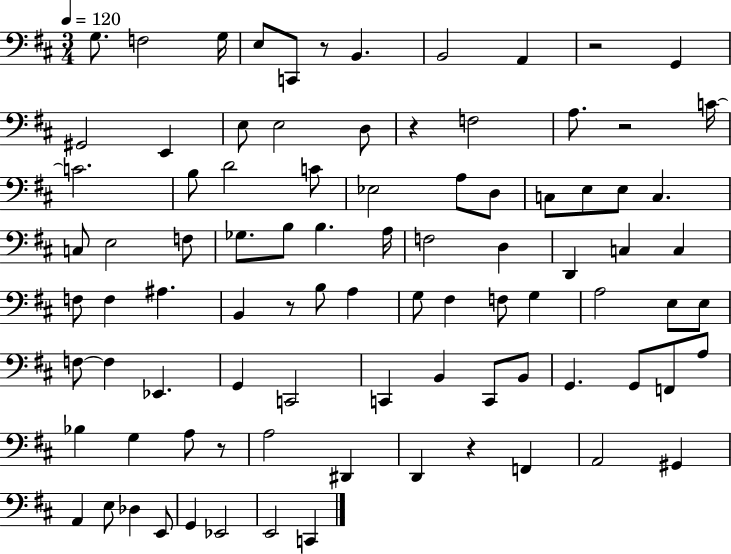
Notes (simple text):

G3/e. F3/h G3/s E3/e C2/e R/e B2/q. B2/h A2/q R/h G2/q G#2/h E2/q E3/e E3/h D3/e R/q F3/h A3/e. R/h C4/s C4/h. B3/e D4/h C4/e Eb3/h A3/e D3/e C3/e E3/e E3/e C3/q. C3/e E3/h F3/e Gb3/e. B3/e B3/q. A3/s F3/h D3/q D2/q C3/q C3/q F3/e F3/q A#3/q. B2/q R/e B3/e A3/q G3/e F#3/q F3/e G3/q A3/h E3/e E3/e F3/e F3/q Eb2/q. G2/q C2/h C2/q B2/q C2/e B2/e G2/q. G2/e F2/e A3/e Bb3/q G3/q A3/e R/e A3/h D#2/q D2/q R/q F2/q A2/h G#2/q A2/q E3/e Db3/q E2/e G2/q Eb2/h E2/h C2/q